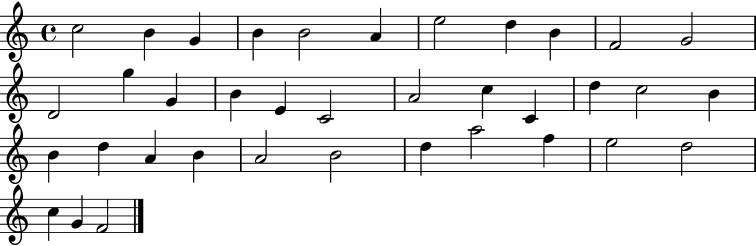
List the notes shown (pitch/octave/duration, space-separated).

C5/h B4/q G4/q B4/q B4/h A4/q E5/h D5/q B4/q F4/h G4/h D4/h G5/q G4/q B4/q E4/q C4/h A4/h C5/q C4/q D5/q C5/h B4/q B4/q D5/q A4/q B4/q A4/h B4/h D5/q A5/h F5/q E5/h D5/h C5/q G4/q F4/h